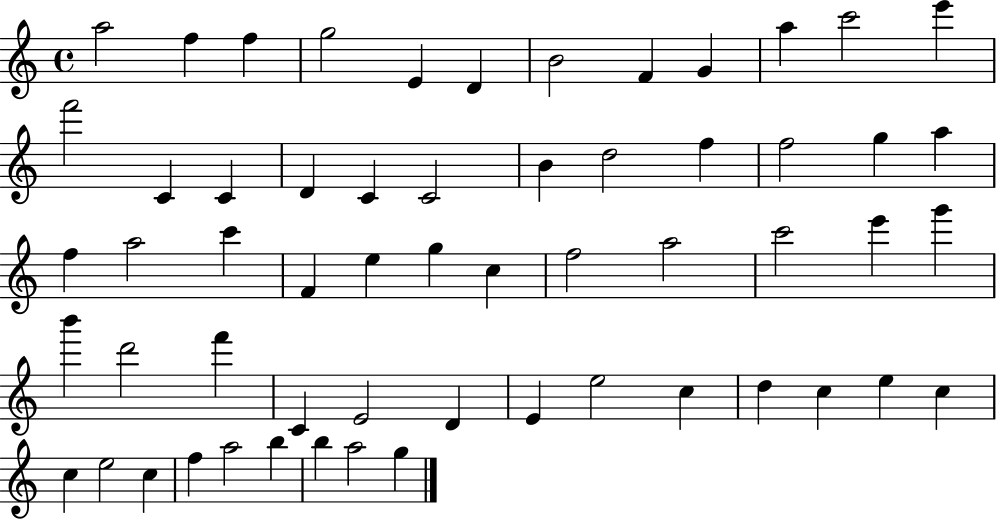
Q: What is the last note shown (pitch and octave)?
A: G5